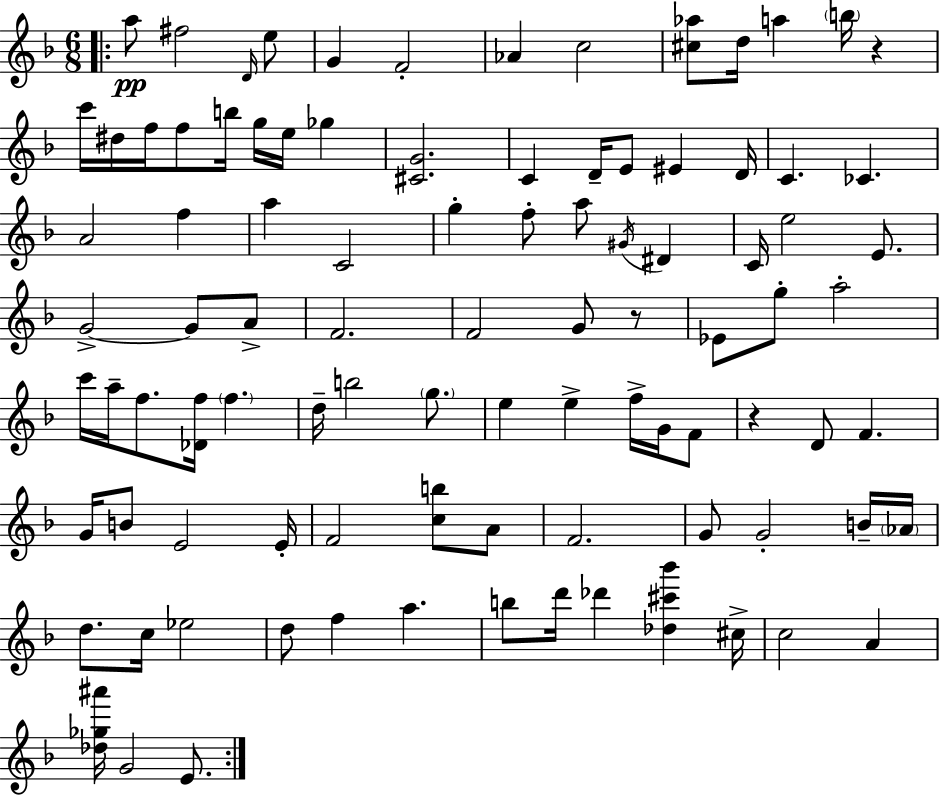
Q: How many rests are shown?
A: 3